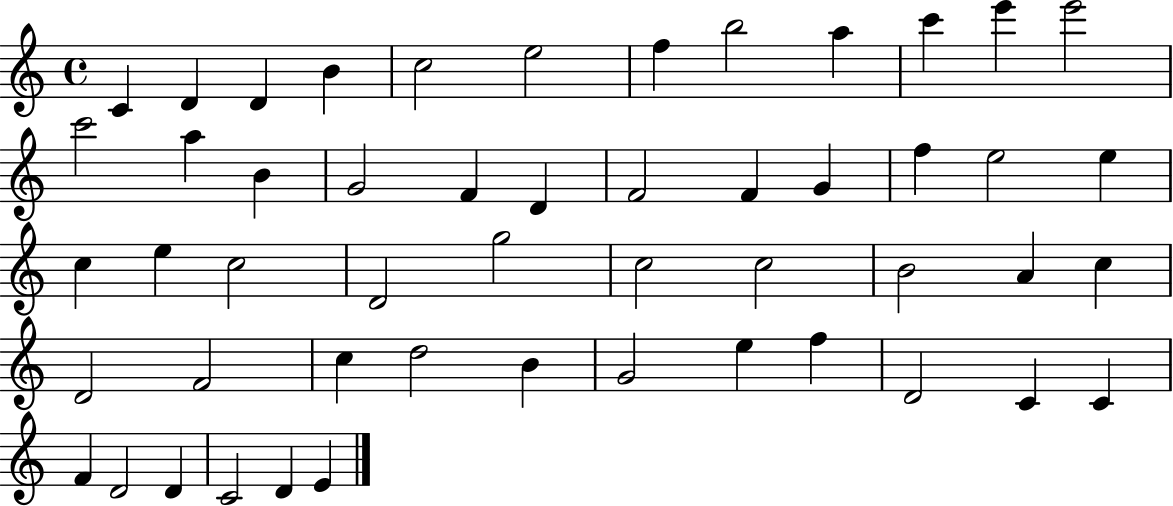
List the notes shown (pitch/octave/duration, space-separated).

C4/q D4/q D4/q B4/q C5/h E5/h F5/q B5/h A5/q C6/q E6/q E6/h C6/h A5/q B4/q G4/h F4/q D4/q F4/h F4/q G4/q F5/q E5/h E5/q C5/q E5/q C5/h D4/h G5/h C5/h C5/h B4/h A4/q C5/q D4/h F4/h C5/q D5/h B4/q G4/h E5/q F5/q D4/h C4/q C4/q F4/q D4/h D4/q C4/h D4/q E4/q